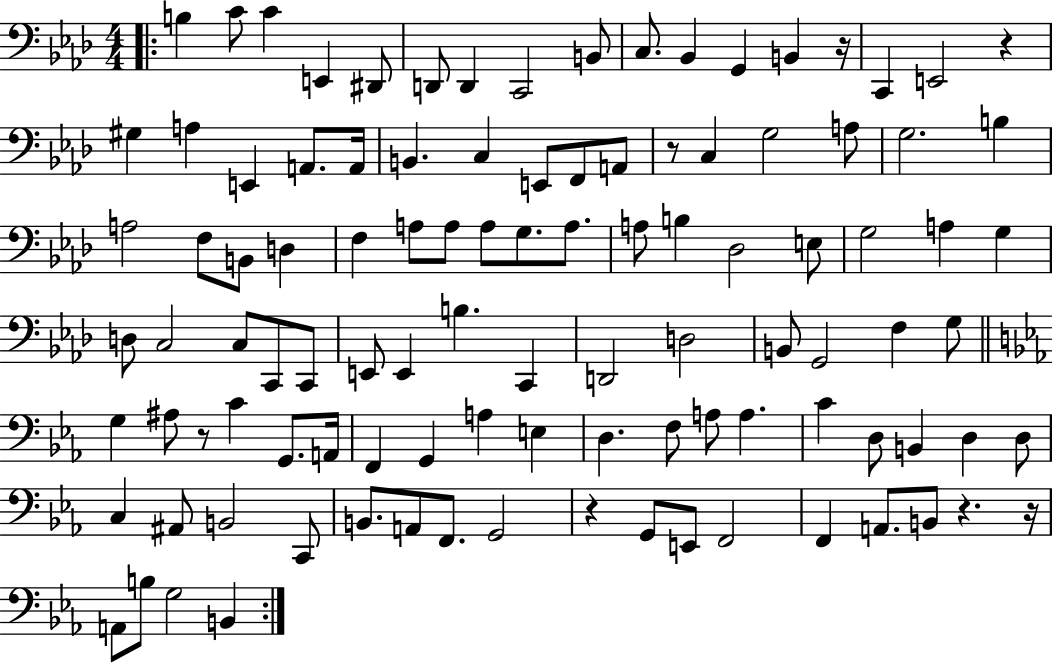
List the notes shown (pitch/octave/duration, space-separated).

B3/q C4/e C4/q E2/q D#2/e D2/e D2/q C2/h B2/e C3/e. Bb2/q G2/q B2/q R/s C2/q E2/h R/q G#3/q A3/q E2/q A2/e. A2/s B2/q. C3/q E2/e F2/e A2/e R/e C3/q G3/h A3/e G3/h. B3/q A3/h F3/e B2/e D3/q F3/q A3/e A3/e A3/e G3/e. A3/e. A3/e B3/q Db3/h E3/e G3/h A3/q G3/q D3/e C3/h C3/e C2/e C2/e E2/e E2/q B3/q. C2/q D2/h D3/h B2/e G2/h F3/q G3/e G3/q A#3/e R/e C4/q G2/e. A2/s F2/q G2/q A3/q E3/q D3/q. F3/e A3/e A3/q. C4/q D3/e B2/q D3/q D3/e C3/q A#2/e B2/h C2/e B2/e. A2/e F2/e. G2/h R/q G2/e E2/e F2/h F2/q A2/e. B2/e R/q. R/s A2/e B3/e G3/h B2/q